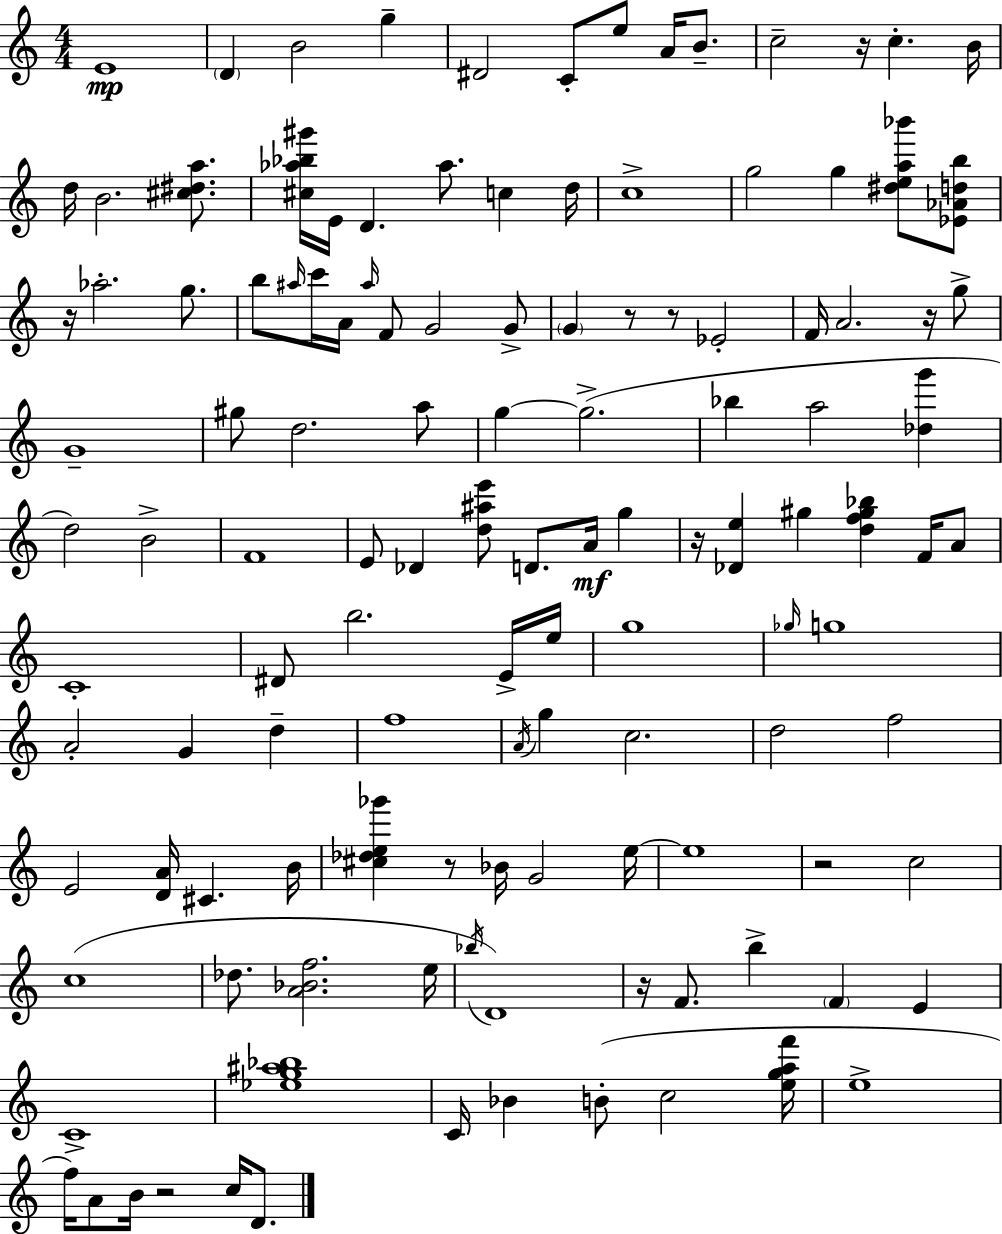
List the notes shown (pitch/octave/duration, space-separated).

E4/w D4/q B4/h G5/q D#4/h C4/e E5/e A4/s B4/e. C5/h R/s C5/q. B4/s D5/s B4/h. [C#5,D#5,A5]/e. [C#5,Ab5,Bb5,G#6]/s E4/s D4/q. Ab5/e. C5/q D5/s C5/w G5/h G5/q [D#5,E5,A5,Bb6]/e [Eb4,Ab4,D5,B5]/e R/s Ab5/h. G5/e. B5/e {A#5/s} C6/s A4/s {A#5/s} F4/e G4/h G4/e G4/q R/e R/e Eb4/h F4/s A4/h. R/s G5/e G4/w G#5/e D5/h. A5/e G5/q G5/h. Bb5/q A5/h [Db5,G6]/q D5/h B4/h F4/w E4/e Db4/q [D5,A#5,E6]/e D4/e. A4/s G5/q R/s [Db4,E5]/q G#5/q [D5,F5,G#5,Bb5]/q F4/s A4/e C4/w D#4/e B5/h. E4/s E5/s G5/w {Gb5/s} G5/w A4/h G4/q D5/q F5/w {A4/s} G5/q C5/h. D5/h F5/h E4/h [D4,A4]/s C#4/q. B4/s [C#5,Db5,E5,Gb6]/q R/e Bb4/s G4/h E5/s E5/w R/h C5/h C5/w Db5/e. [A4,Bb4,F5]/h. E5/s {Bb5/s} D4/w R/s F4/e. B5/q F4/q E4/q C4/w [Eb5,G5,A#5,Bb5]/w C4/s Bb4/q B4/e C5/h [E5,G5,A5,F6]/s E5/w F5/s A4/e B4/s R/h C5/s D4/e.